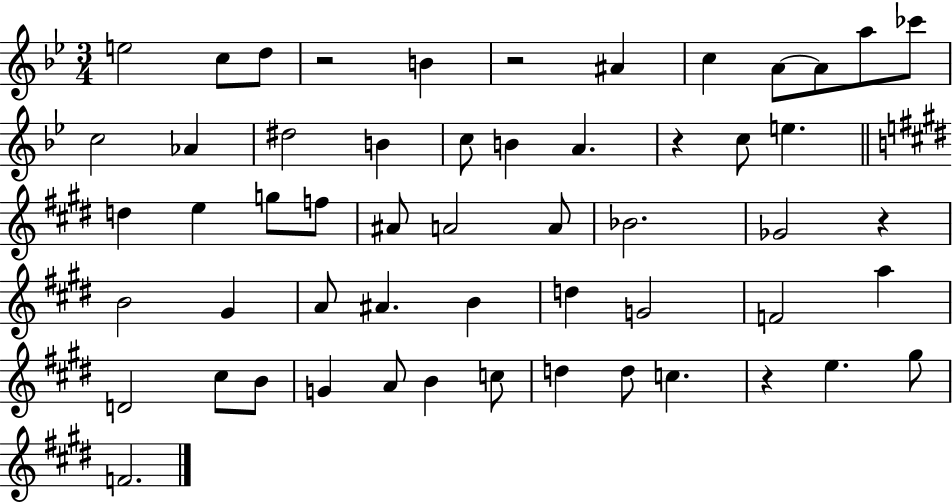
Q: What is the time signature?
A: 3/4